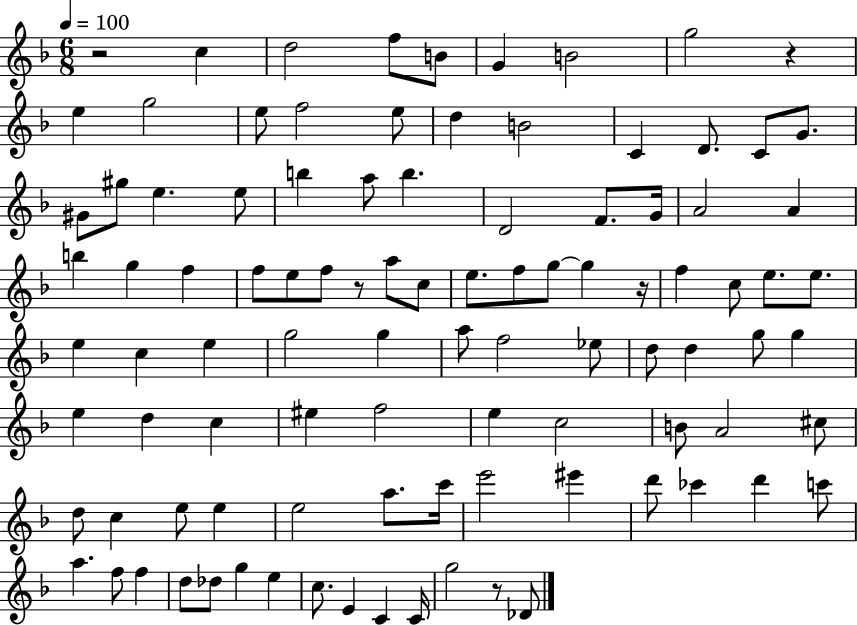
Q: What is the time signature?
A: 6/8